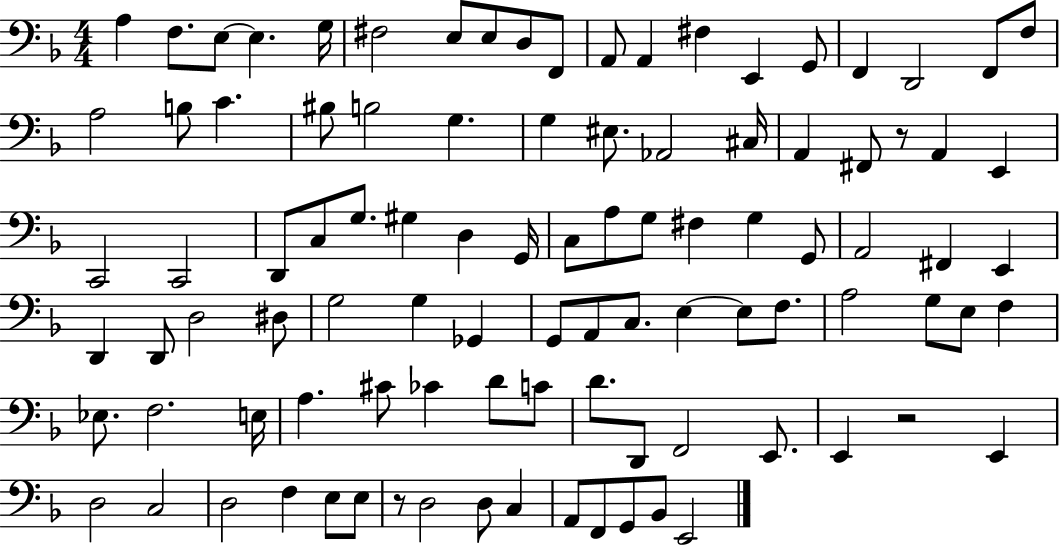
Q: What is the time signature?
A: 4/4